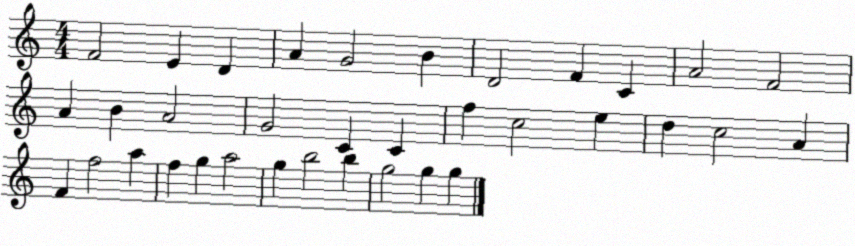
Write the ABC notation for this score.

X:1
T:
M:4/4
L:1/8
K:C
F4 E2 D2 | A2 G4 B2 | D4 F2 C2 | A4 F4 |
A2 B2 A4 | G4 C2 C2 | f2 c4 e2 | d2 c4 A2 |
F2 f4 a2 | f2 g2 a4 | g2 b4 b2 | g4 g2 g2 |]